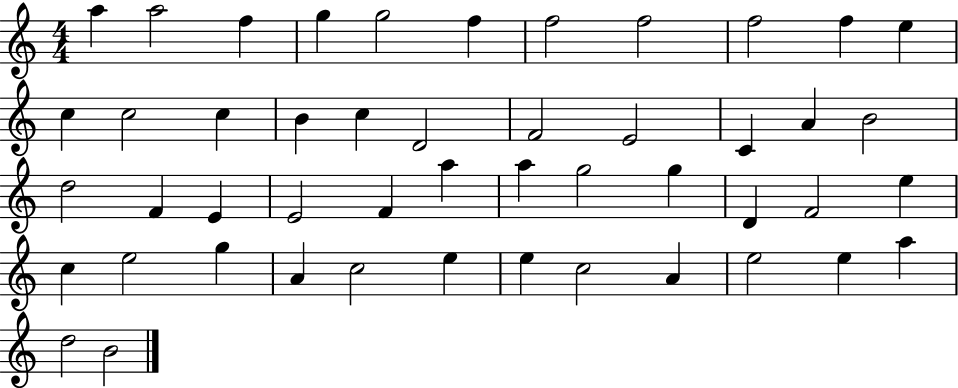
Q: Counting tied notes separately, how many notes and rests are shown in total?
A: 48